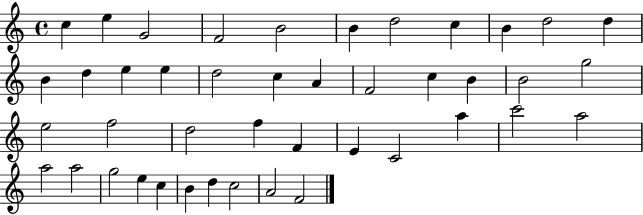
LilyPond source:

{
  \clef treble
  \time 4/4
  \defaultTimeSignature
  \key c \major
  c''4 e''4 g'2 | f'2 b'2 | b'4 d''2 c''4 | b'4 d''2 d''4 | \break b'4 d''4 e''4 e''4 | d''2 c''4 a'4 | f'2 c''4 b'4 | b'2 g''2 | \break e''2 f''2 | d''2 f''4 f'4 | e'4 c'2 a''4 | c'''2 a''2 | \break a''2 a''2 | g''2 e''4 c''4 | b'4 d''4 c''2 | a'2 f'2 | \break \bar "|."
}